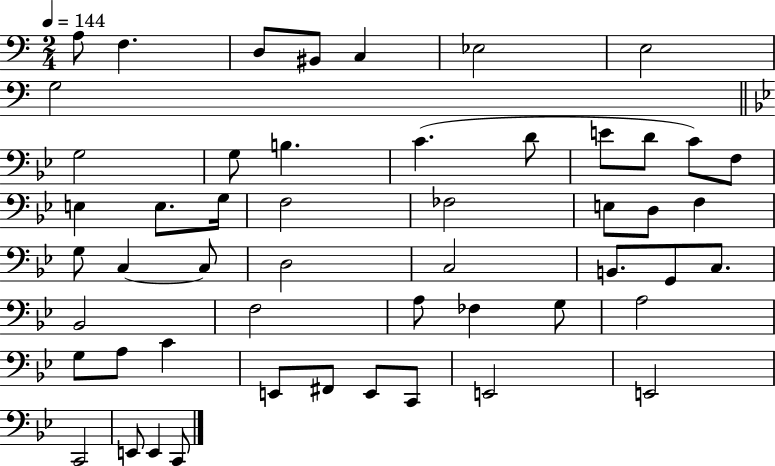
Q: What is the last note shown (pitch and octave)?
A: C2